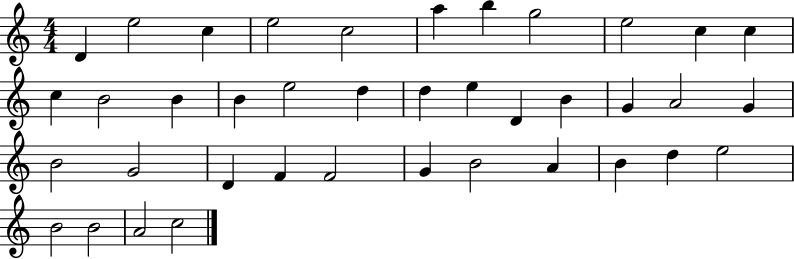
X:1
T:
M:4/4
L:1/8
K:C
D2 e4 c2 | e4 c4 | a2 b2 g4 | e4 c2 c2 |
c2 B4 B2 | B2 e4 d2 | d2 e2 D2 B2 | G2 A4 G2 |
B4 G4 | D2 F2 F4 | G2 B4 A2 | B2 d2 e4 |
B4 B4 | A4 c4 |]